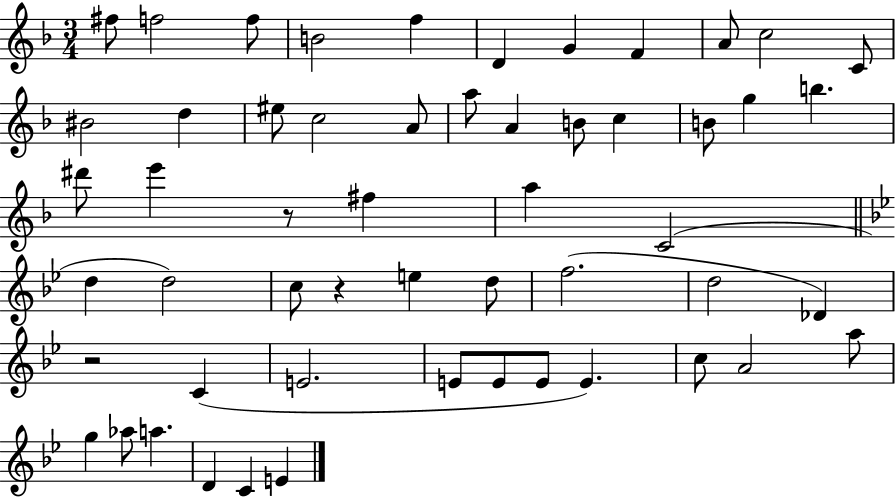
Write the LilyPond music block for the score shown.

{
  \clef treble
  \numericTimeSignature
  \time 3/4
  \key f \major
  fis''8 f''2 f''8 | b'2 f''4 | d'4 g'4 f'4 | a'8 c''2 c'8 | \break bis'2 d''4 | eis''8 c''2 a'8 | a''8 a'4 b'8 c''4 | b'8 g''4 b''4. | \break dis'''8 e'''4 r8 fis''4 | a''4 c'2( | \bar "||" \break \key g \minor d''4 d''2) | c''8 r4 e''4 d''8 | f''2.( | d''2 des'4) | \break r2 c'4( | e'2. | e'8 e'8 e'8 e'4.) | c''8 a'2 a''8 | \break g''4 aes''8 a''4. | d'4 c'4 e'4 | \bar "|."
}